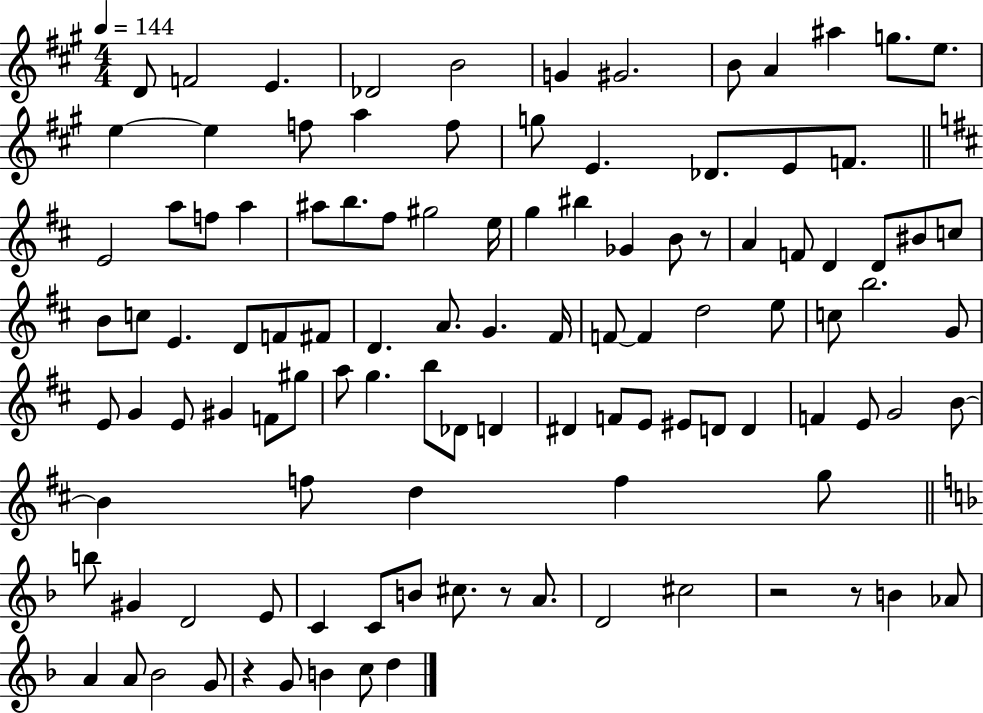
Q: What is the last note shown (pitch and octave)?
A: D5